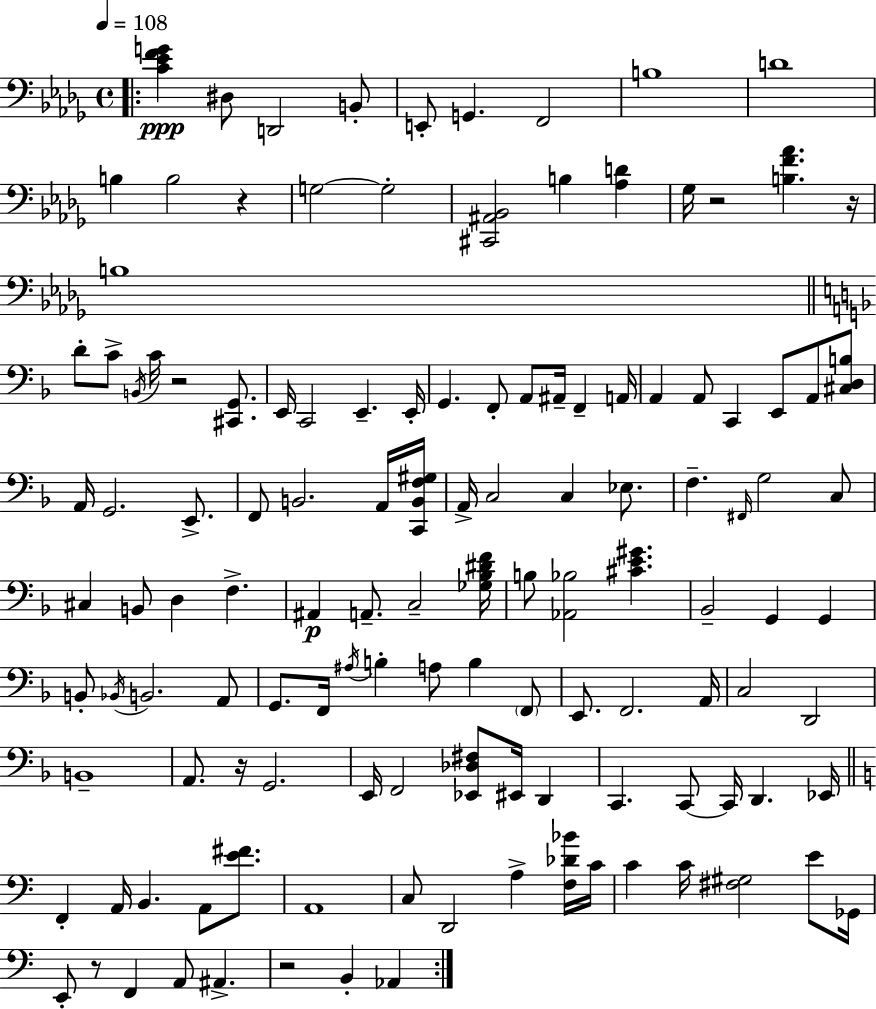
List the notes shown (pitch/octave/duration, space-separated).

[C4,Eb4,F4,G4]/q D#3/e D2/h B2/e E2/e G2/q. F2/h B3/w D4/w B3/q B3/h R/q G3/h G3/h [C#2,A#2,Bb2]/h B3/q [Ab3,D4]/q Gb3/s R/h [B3,F4,Ab4]/q. R/s B3/w D4/e C4/e {B2/s} C4/s R/h [C#2,G2]/e. E2/s C2/h E2/q. E2/s G2/q. F2/e A2/e A#2/s F2/q A2/s A2/q A2/e C2/q E2/e A2/e [C#3,D3,B3]/e A2/s G2/h. E2/e. F2/e B2/h. A2/s [C2,B2,F3,G#3]/s A2/s C3/h C3/q Eb3/e. F3/q. {F#2/s} G3/h C3/e C#3/q B2/e D3/q F3/q. A#2/q A2/e. C3/h [Gb3,Bb3,D#4,F4]/s B3/e [Ab2,Bb3]/h [C#4,E4,G#4]/q. Bb2/h G2/q G2/q B2/e {Bb2/s} B2/h. A2/e G2/e. F2/s {A#3/s} B3/q A3/e B3/q F2/e E2/e. F2/h. A2/s C3/h D2/h B2/w A2/e. R/s G2/h. E2/s F2/h [Eb2,Db3,F#3]/e E#2/s D2/q C2/q. C2/e C2/s D2/q. Eb2/s F2/q A2/s B2/q. A2/e [E4,F#4]/e. A2/w C3/e D2/h A3/q [F3,Db4,Bb4]/s C4/s C4/q C4/s [F#3,G#3]/h E4/e Gb2/s E2/e R/e F2/q A2/e A#2/q. R/h B2/q Ab2/q